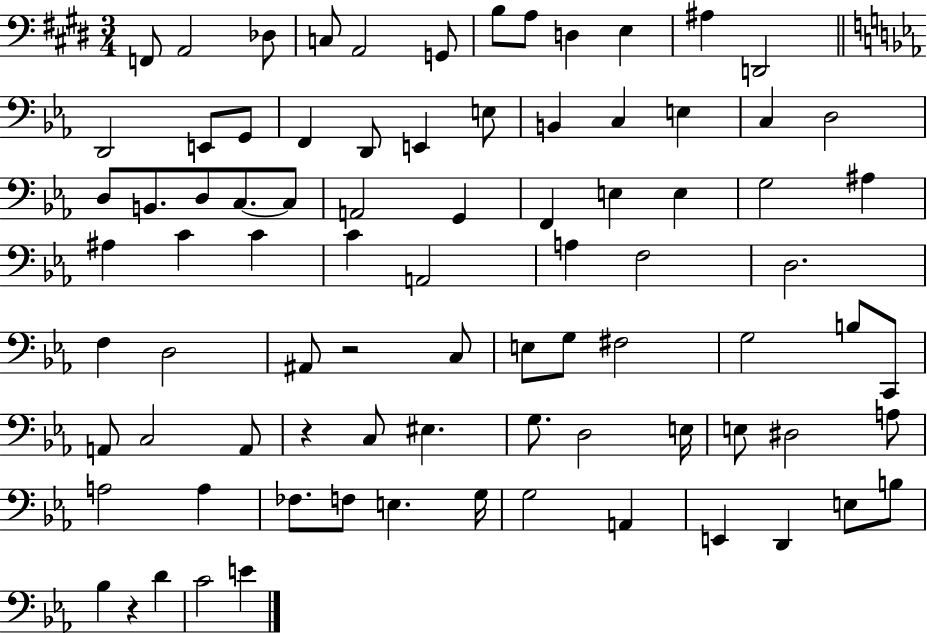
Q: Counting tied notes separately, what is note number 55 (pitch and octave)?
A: A2